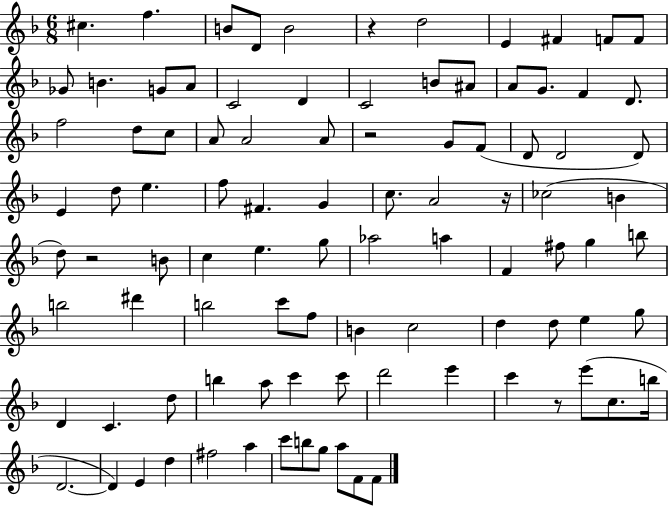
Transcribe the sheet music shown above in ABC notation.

X:1
T:
M:6/8
L:1/8
K:F
^c3 f3 | =B D =B4 | z2 d4 | E2 ^F2 =F =F |
_G =B3 =G A | C4 D2 | C4 =B ^A | A G3/2 F2 D3/2 |
f4 d c | A A4 A | z4 G (F | D D4 D) |
E2 d e3 | f ^F3 G2 | c3/2 A4 z/2 | (_c4 =B2 |
d) z4 =B | c2 e3 g | _a4 =a2 | F2 ^f g2 =b |
=b4 ^d'2 | =b4 c' f | =B2 c4 | d2 d e2 g |
D2 C3 d | =b2 a c'2 c' | d'4 e'2 | c'2 z (e' c3/2 =b/2 |
D6- | D2) E2 d2 | ^f4 a2 | c' =b g a F F |]